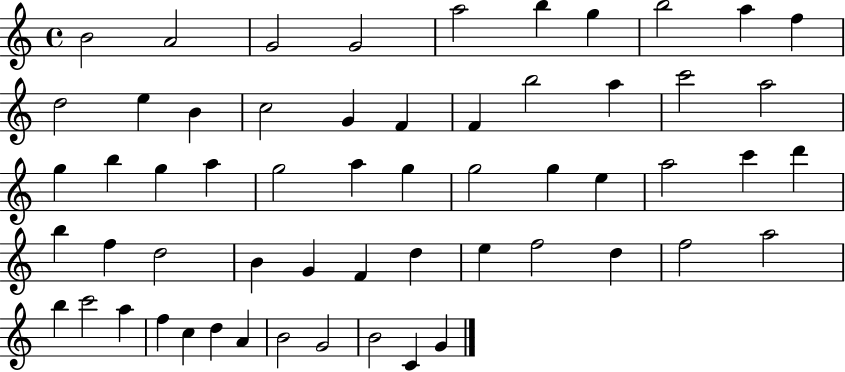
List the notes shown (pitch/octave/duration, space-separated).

B4/h A4/h G4/h G4/h A5/h B5/q G5/q B5/h A5/q F5/q D5/h E5/q B4/q C5/h G4/q F4/q F4/q B5/h A5/q C6/h A5/h G5/q B5/q G5/q A5/q G5/h A5/q G5/q G5/h G5/q E5/q A5/h C6/q D6/q B5/q F5/q D5/h B4/q G4/q F4/q D5/q E5/q F5/h D5/q F5/h A5/h B5/q C6/h A5/q F5/q C5/q D5/q A4/q B4/h G4/h B4/h C4/q G4/q